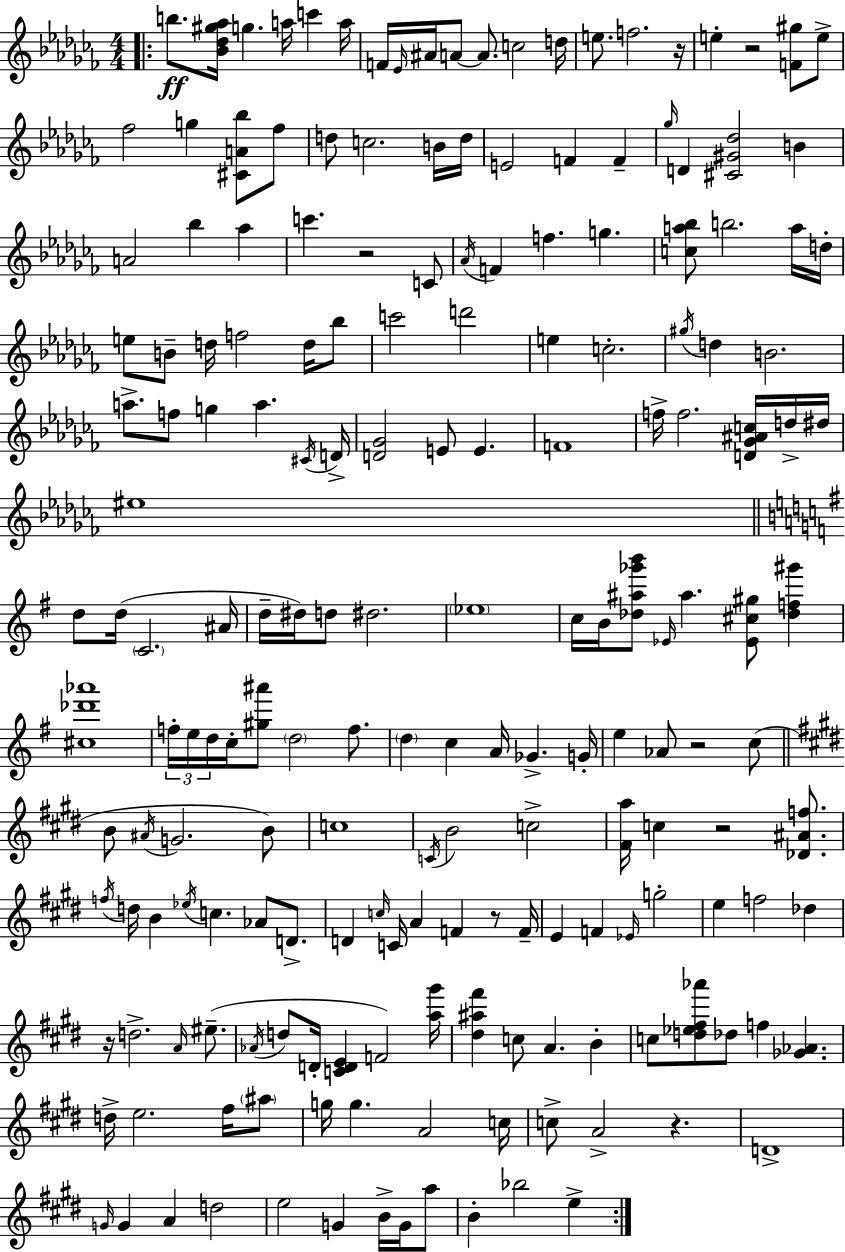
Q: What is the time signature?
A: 4/4